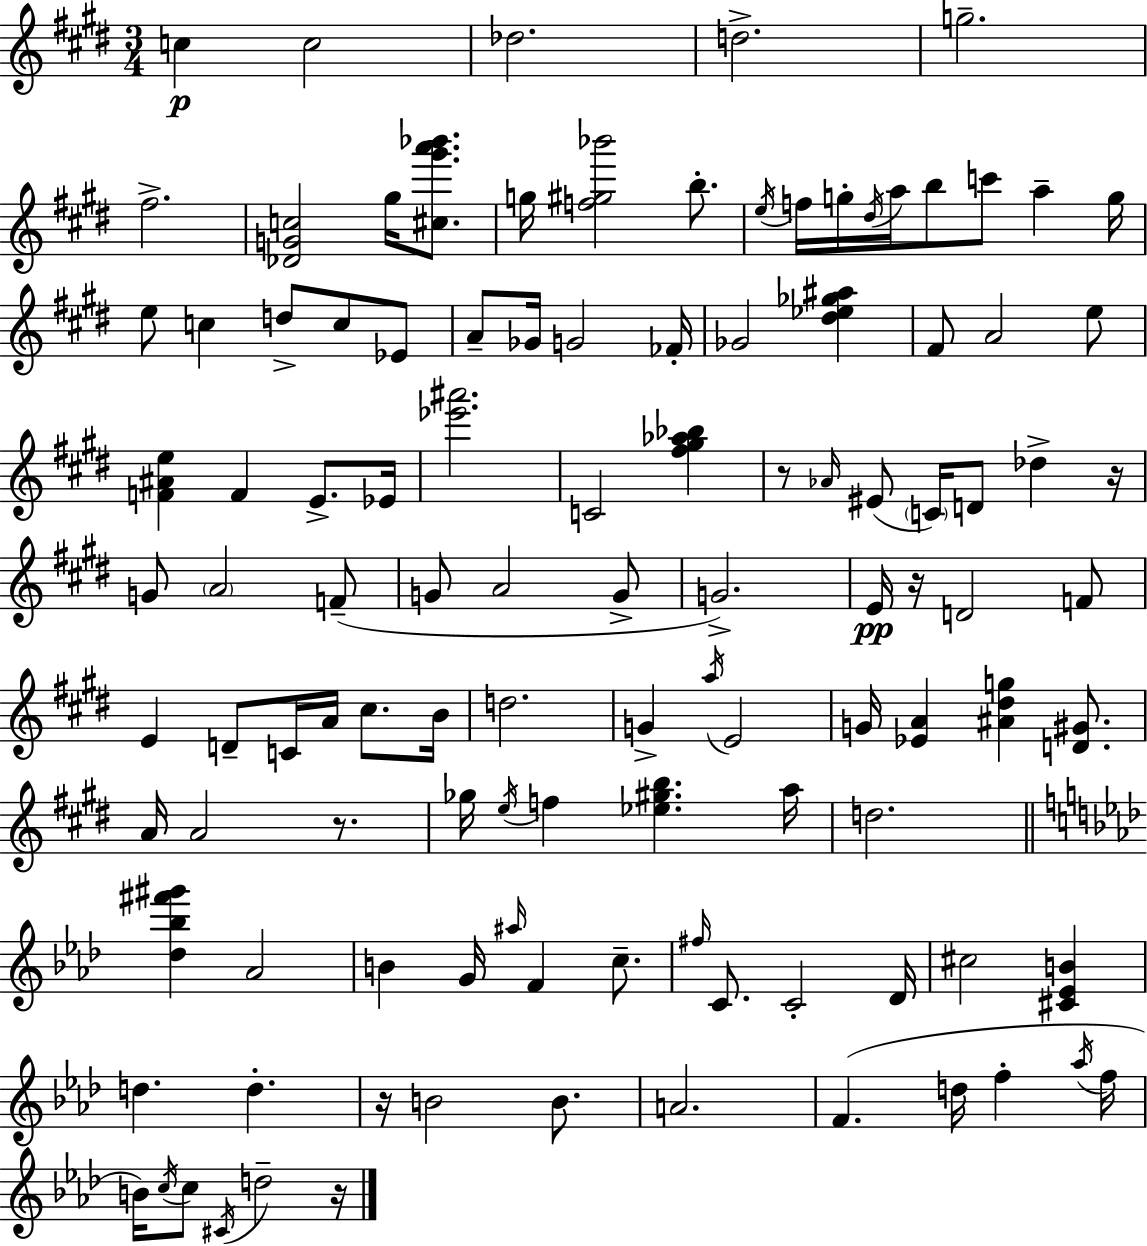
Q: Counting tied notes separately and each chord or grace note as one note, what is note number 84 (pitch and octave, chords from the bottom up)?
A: A#5